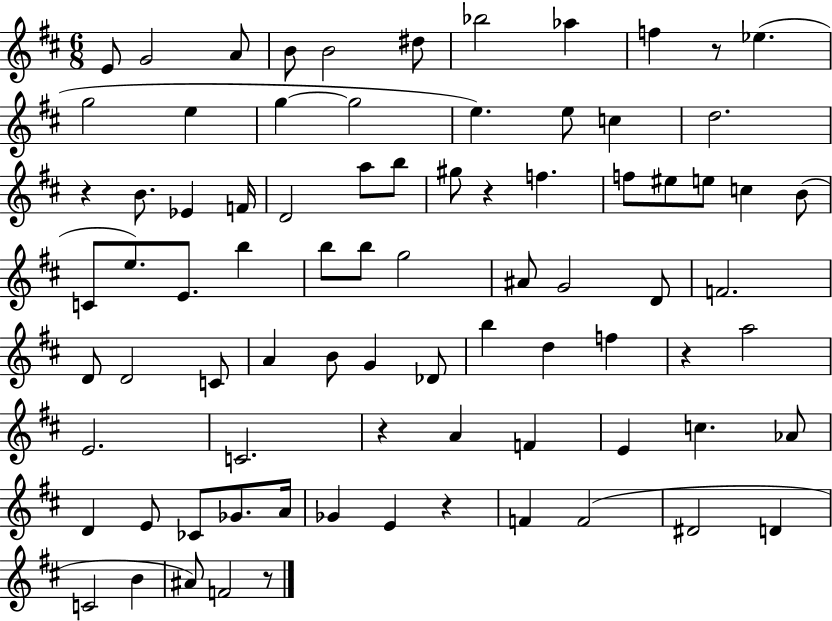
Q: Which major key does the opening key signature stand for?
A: D major